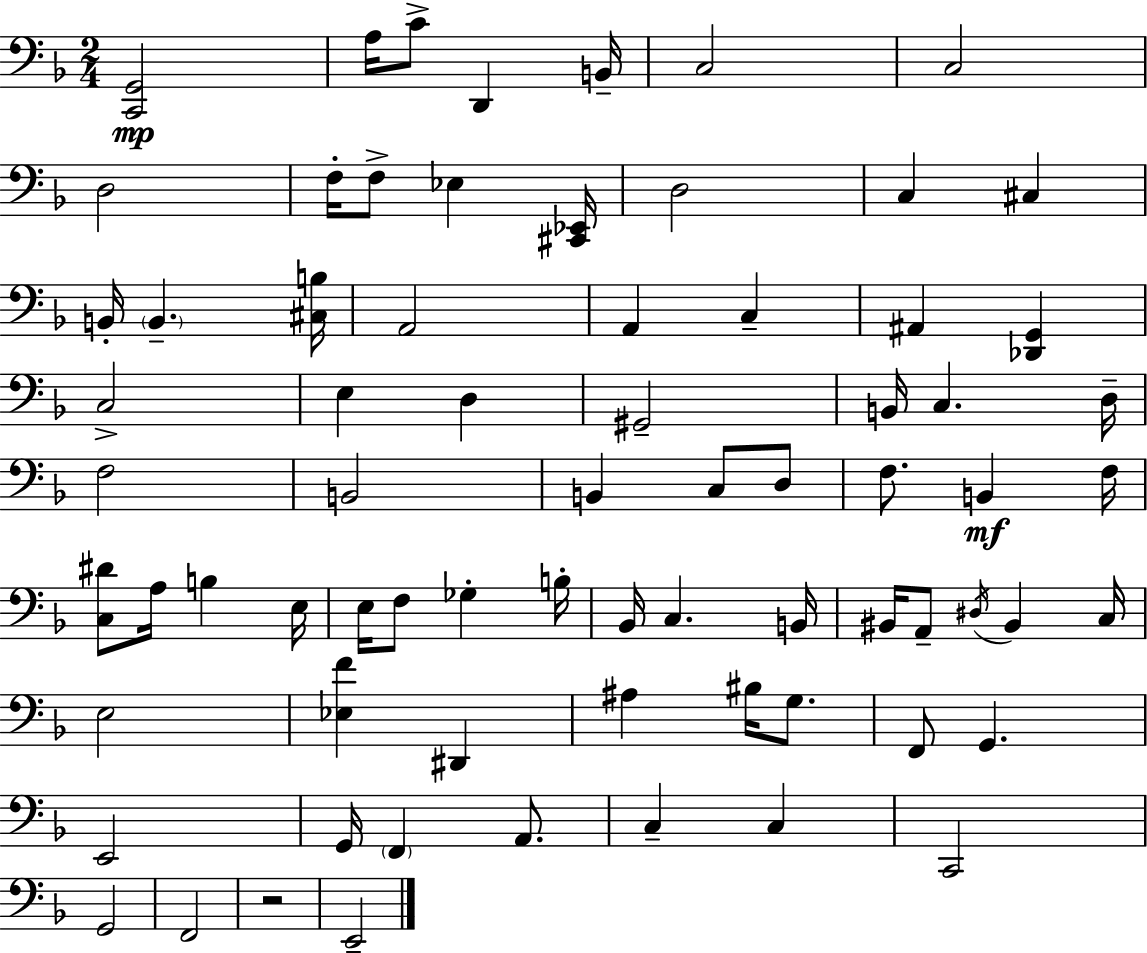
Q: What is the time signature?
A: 2/4